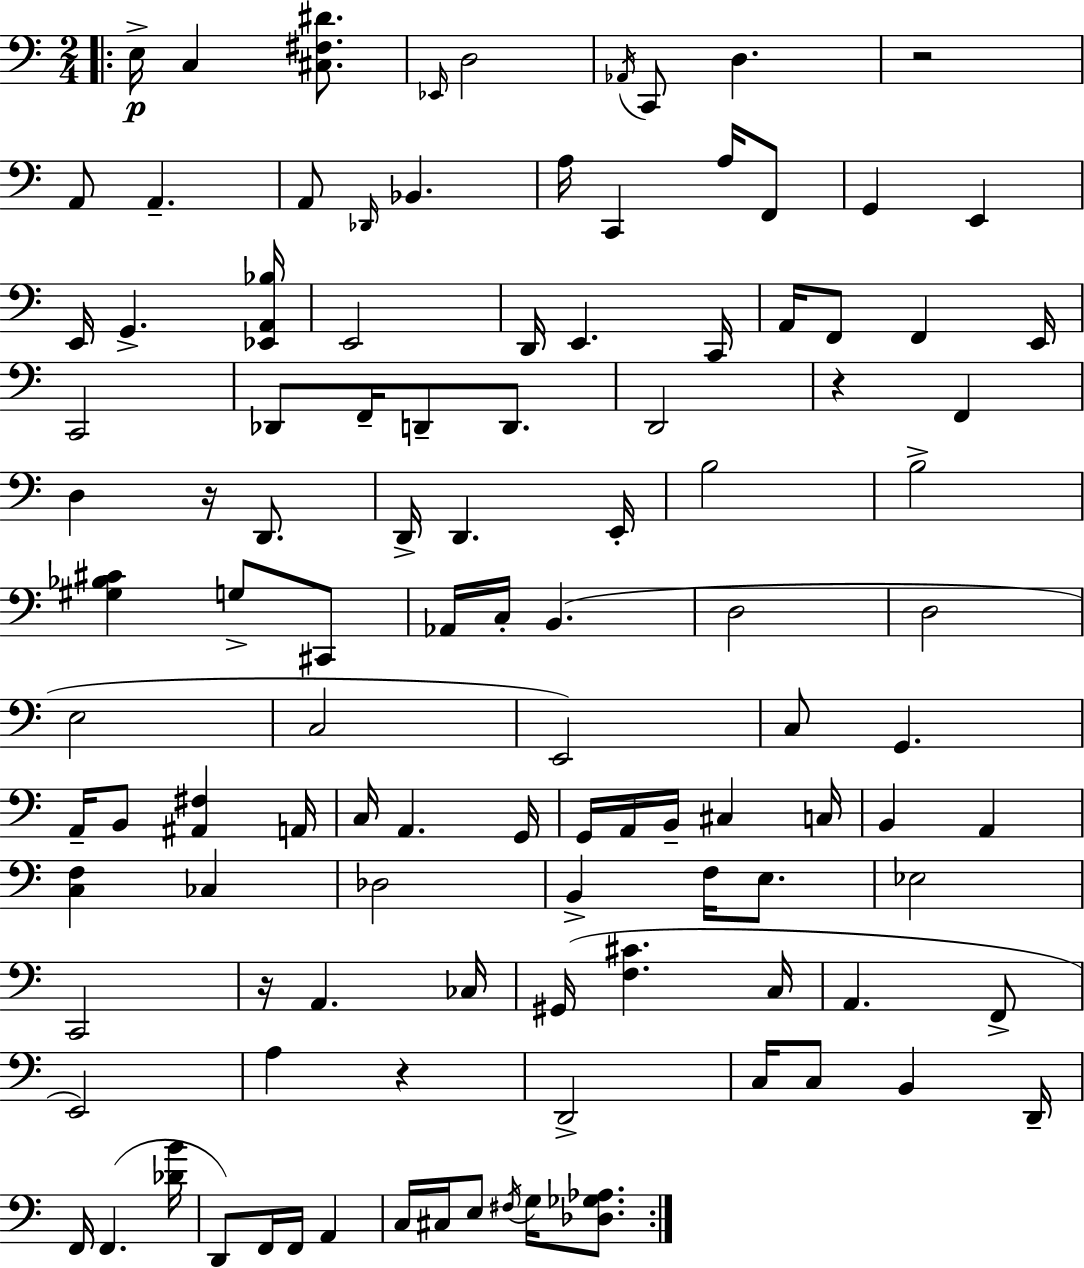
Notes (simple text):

E3/s C3/q [C#3,F#3,D#4]/e. {Eb2/s} D3/h {Ab2/s} C2/e D3/q. R/h A2/e A2/q. A2/e {Db2/s} Bb2/q. A3/s C2/q A3/s F2/e G2/q E2/q E2/s G2/q. [Eb2,A2,Bb3]/s E2/h D2/s E2/q. C2/s A2/s F2/e F2/q E2/s C2/h Db2/e F2/s D2/e D2/e. D2/h R/q F2/q D3/q R/s D2/e. D2/s D2/q. E2/s B3/h B3/h [G#3,Bb3,C#4]/q G3/e C#2/e Ab2/s C3/s B2/q. D3/h D3/h E3/h C3/h E2/h C3/e G2/q. A2/s B2/e [A#2,F#3]/q A2/s C3/s A2/q. G2/s G2/s A2/s B2/s C#3/q C3/s B2/q A2/q [C3,F3]/q Cb3/q Db3/h B2/q F3/s E3/e. Eb3/h C2/h R/s A2/q. Cb3/s G#2/s [F3,C#4]/q. C3/s A2/q. F2/e E2/h A3/q R/q D2/h C3/s C3/e B2/q D2/s F2/s F2/q. [Db4,B4]/s D2/e F2/s F2/s A2/q C3/s C#3/s E3/e {F#3/s} G3/s [Db3,Gb3,Ab3]/e.